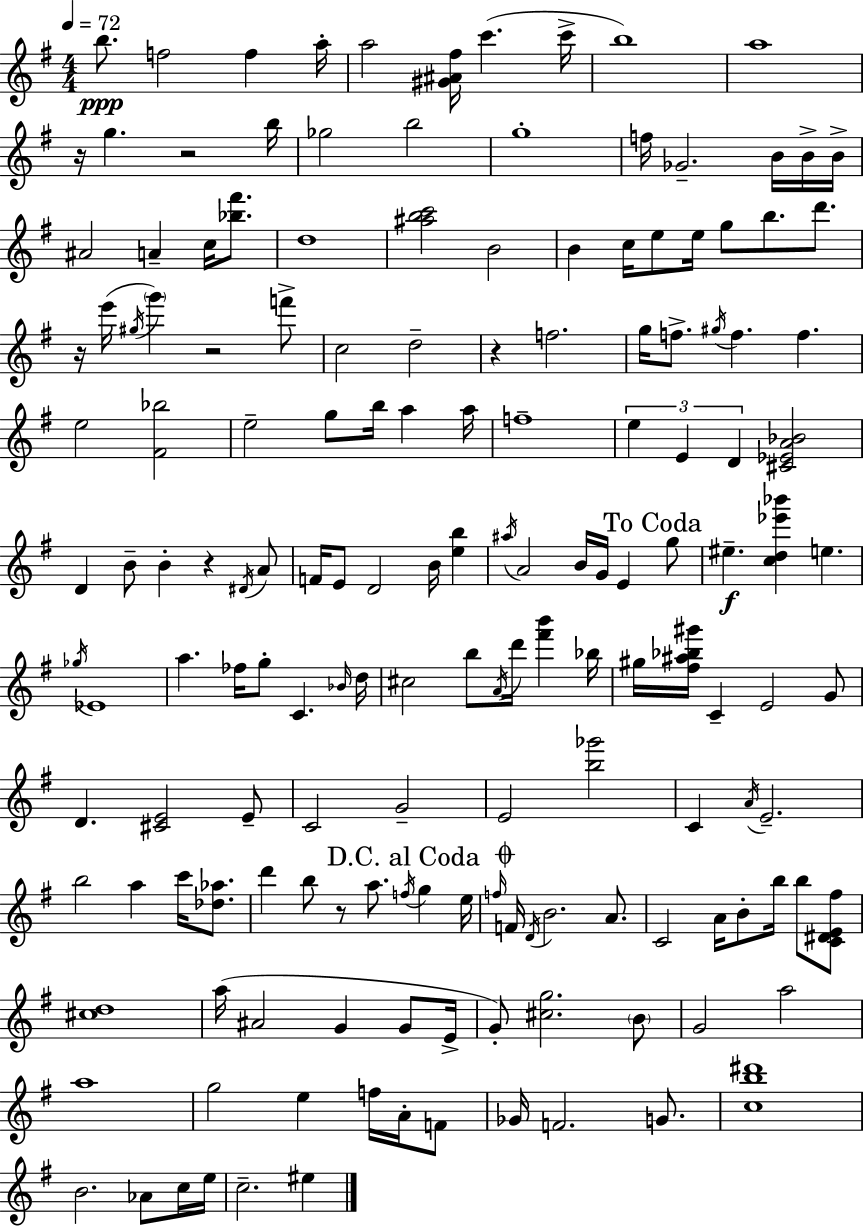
B5/e. F5/h F5/q A5/s A5/h [G#4,A#4,F#5]/s C6/q. C6/s B5/w A5/w R/s G5/q. R/h B5/s Gb5/h B5/h G5/w F5/s Gb4/h. B4/s B4/s B4/s A#4/h A4/q C5/s [Bb5,F#6]/e. D5/w [A#5,B5,C6]/h B4/h B4/q C5/s E5/e E5/s G5/e B5/e. D6/e. R/s E6/s {G#5/s} G6/q R/h F6/e C5/h D5/h R/q F5/h. G5/s F5/e. {G#5/s} F5/q. F5/q. E5/h [F#4,Bb5]/h E5/h G5/e B5/s A5/q A5/s F5/w 3(E5/q E4/q D4/q) [C#4,Eb4,A4,Bb4]/h D4/q B4/e B4/q R/q {D#4/s} A4/e F4/s E4/e D4/h B4/s [E5,B5]/q {A#5/s} A4/h B4/s G4/s E4/q G5/e E#5/q. [C5,D5,Eb6,Bb6]/q E5/q. {Gb5/s} Eb4/w A5/q. Fb5/s G5/e C4/q. {Bb4/s} D5/s C#5/h B5/e {A4/s} D6/s [F#6,B6]/q Bb5/s G#5/s [F#5,A#5,Bb5,G#6]/s C4/q E4/h G4/e D4/q. [C#4,E4]/h E4/e C4/h G4/h E4/h [B5,Gb6]/h C4/q {A4/s} E4/h. B5/h A5/q C6/s [Db5,Ab5]/e. D6/q B5/e R/e A5/e. {F5/s} G5/q E5/s {F5/s} F4/s {D4/s} B4/h. A4/e. C4/h A4/s B4/e B5/s B5/e [C4,D#4,E4,F#5]/e [C#5,D5]/w A5/s A#4/h G4/q G4/e E4/s G4/e [C#5,G5]/h. B4/e G4/h A5/h A5/w G5/h E5/q F5/s A4/s F4/e Gb4/s F4/h. G4/e. [C5,B5,D#6]/w B4/h. Ab4/e C5/s E5/s C5/h. E#5/q